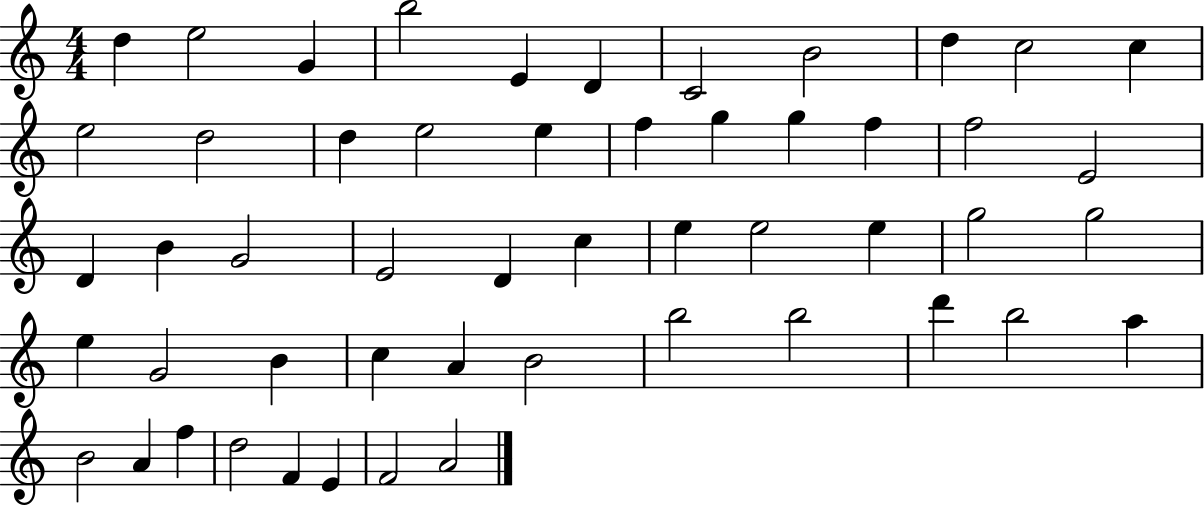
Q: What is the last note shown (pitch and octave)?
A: A4